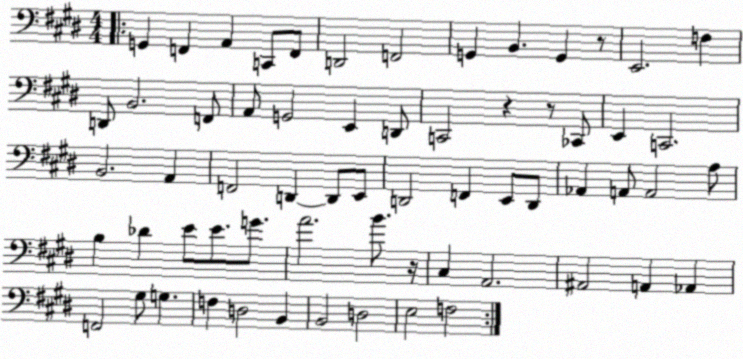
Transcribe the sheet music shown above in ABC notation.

X:1
T:
M:4/4
L:1/8
K:E clef=bass
|: =G,,2 =F,,2 A,,2 =C,, =F,, | =D,,4 =F,,4 | =G,,2 B,,3 =G,,2 z | E,,6 =F,2 |
=D,, B,,6 =F,, | A,, =G,,4 E,,2 =D,, | =C,,4 z2 z _C,, | E,,2 =C,,6 |
B,,6 A,,2 | =F,,4 =D,,2- =D,, E,, | =D,,4 =F,,2 E,, =D,, | _A,,2 =A,, =A,,4 =A, |
B,2 _D2 E E3/2 =G3/2 | A6 B3/2 z/2 | C,2 A,,6 | ^A,,4 =A,,2 _A,,2 |
=F,,4 G, =G,3 | =F,2 =D,4 B,,2 | B,,4 =D,4 | E,4 =F,4 :|